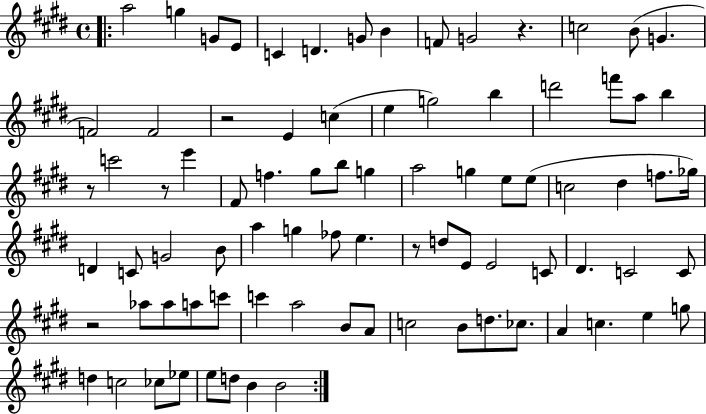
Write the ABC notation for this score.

X:1
T:
M:C
L:1/8
K:E
|: a4 =g2 =G E | =C2 =D3 =G B2 | =F =G4 z3 | =c4 (B =G3 |
=F4) =F4 | z4 E2 (=c2 | e2 =g4) b2 | =d'4 =f' a b2 |
z =c'4 z e'2 | F =f3 g b =g2 | a4 =g2 e (e | =c4 d2 =f3/2 _g/2) |
=D2 =C =G4 B | a2 =g2 _f e3 | z =d E E4 =C | D3 =C4 =C |
z4 _a _a =a =c' | =c'2 a4 B A | =c4 B =d3/2 _c3/2 | A2 =c3 e2 =g |
=d2 =c4 _c _e | e =d B2 B4 :|